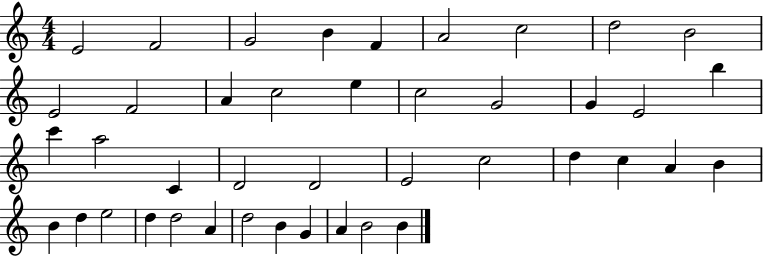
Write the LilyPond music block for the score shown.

{
  \clef treble
  \numericTimeSignature
  \time 4/4
  \key c \major
  e'2 f'2 | g'2 b'4 f'4 | a'2 c''2 | d''2 b'2 | \break e'2 f'2 | a'4 c''2 e''4 | c''2 g'2 | g'4 e'2 b''4 | \break c'''4 a''2 c'4 | d'2 d'2 | e'2 c''2 | d''4 c''4 a'4 b'4 | \break b'4 d''4 e''2 | d''4 d''2 a'4 | d''2 b'4 g'4 | a'4 b'2 b'4 | \break \bar "|."
}